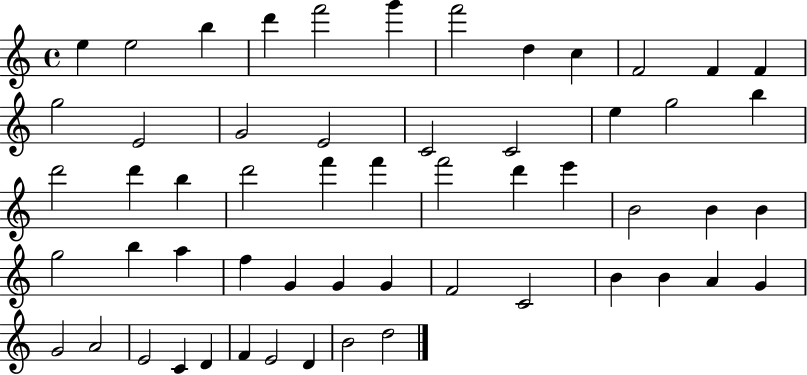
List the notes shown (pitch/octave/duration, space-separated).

E5/q E5/h B5/q D6/q F6/h G6/q F6/h D5/q C5/q F4/h F4/q F4/q G5/h E4/h G4/h E4/h C4/h C4/h E5/q G5/h B5/q D6/h D6/q B5/q D6/h F6/q F6/q F6/h D6/q E6/q B4/h B4/q B4/q G5/h B5/q A5/q F5/q G4/q G4/q G4/q F4/h C4/h B4/q B4/q A4/q G4/q G4/h A4/h E4/h C4/q D4/q F4/q E4/h D4/q B4/h D5/h